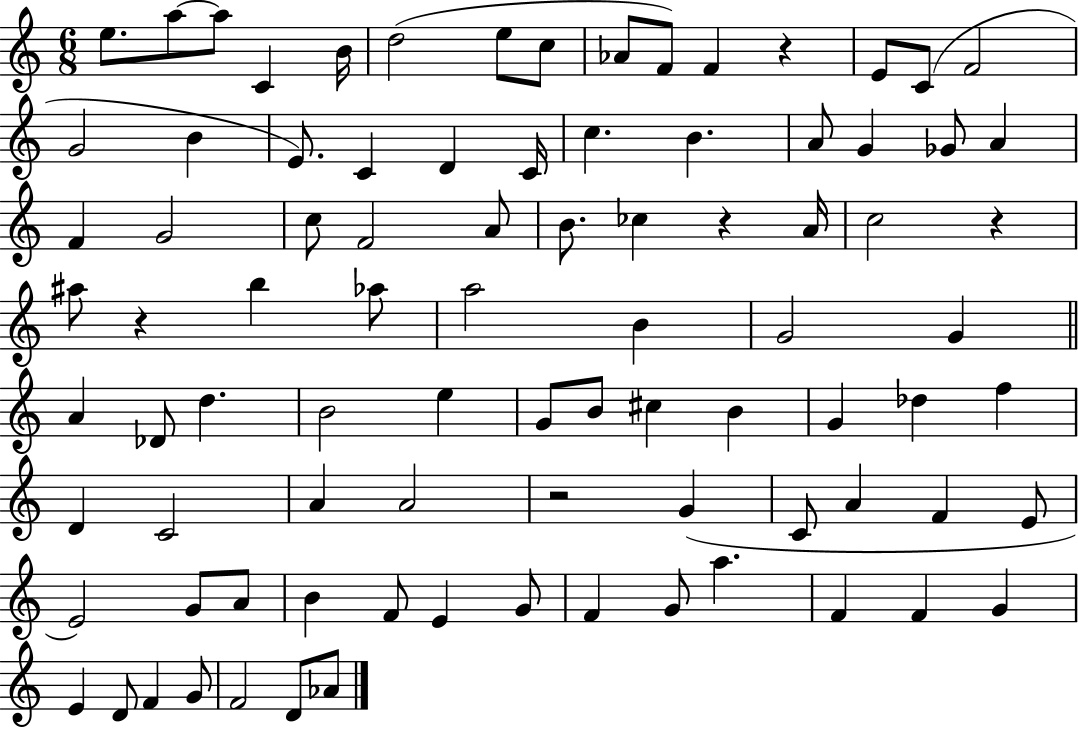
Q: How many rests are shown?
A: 5